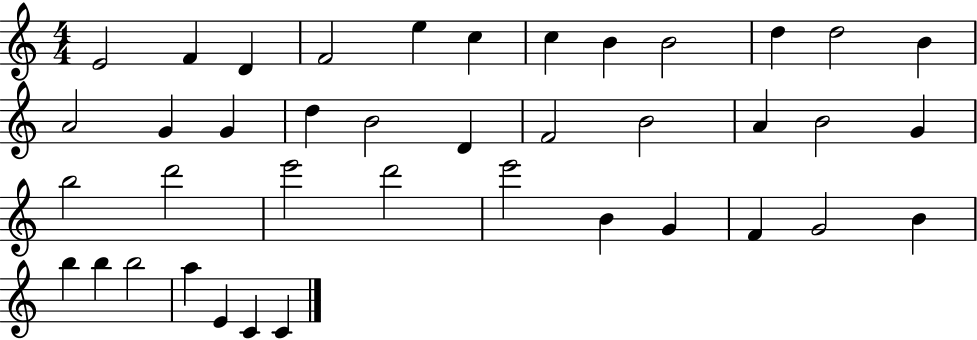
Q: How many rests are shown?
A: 0